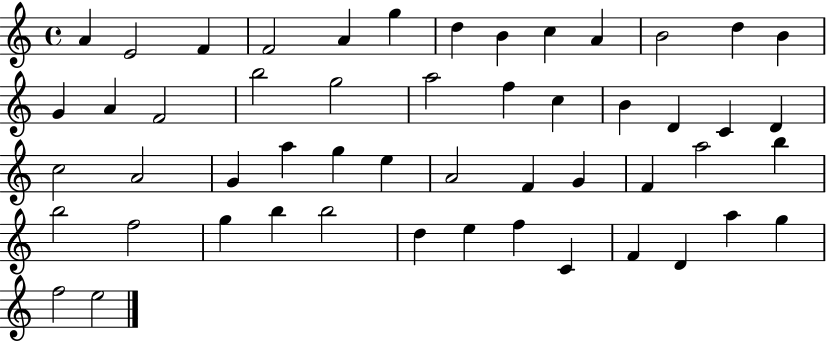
A4/q E4/h F4/q F4/h A4/q G5/q D5/q B4/q C5/q A4/q B4/h D5/q B4/q G4/q A4/q F4/h B5/h G5/h A5/h F5/q C5/q B4/q D4/q C4/q D4/q C5/h A4/h G4/q A5/q G5/q E5/q A4/h F4/q G4/q F4/q A5/h B5/q B5/h F5/h G5/q B5/q B5/h D5/q E5/q F5/q C4/q F4/q D4/q A5/q G5/q F5/h E5/h